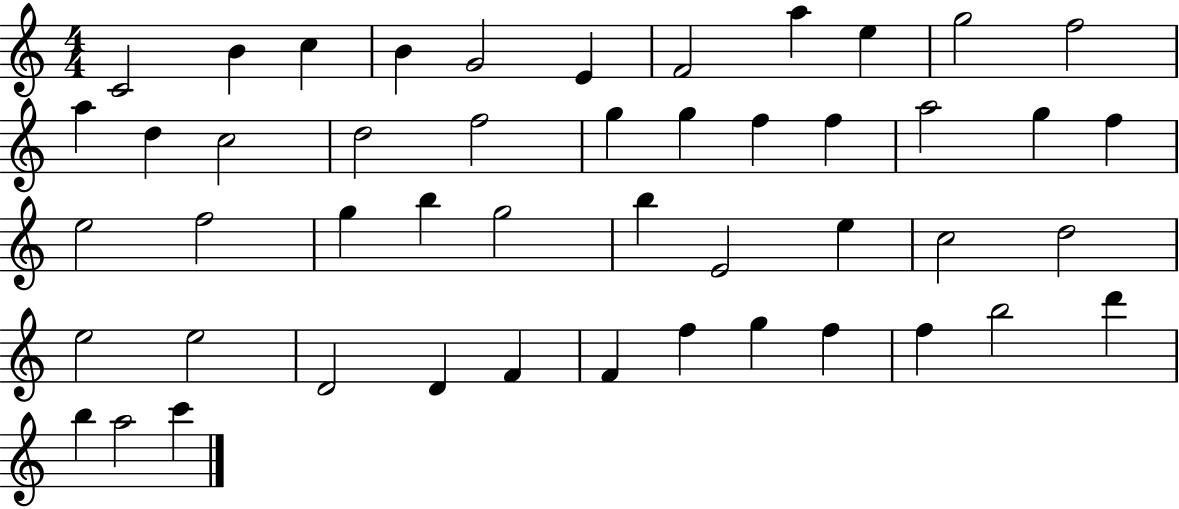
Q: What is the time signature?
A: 4/4